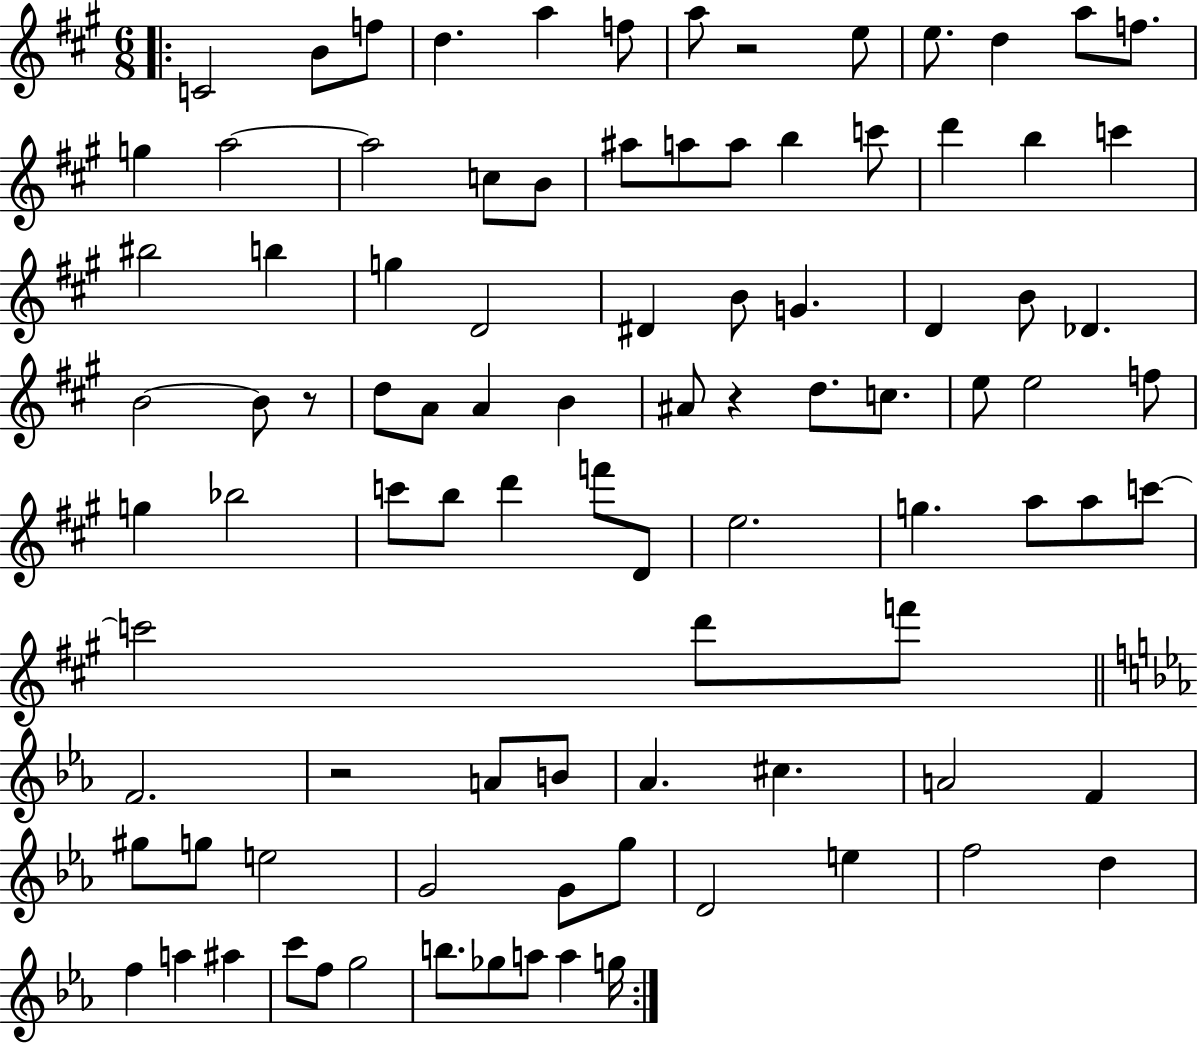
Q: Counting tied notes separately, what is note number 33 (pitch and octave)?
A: D4